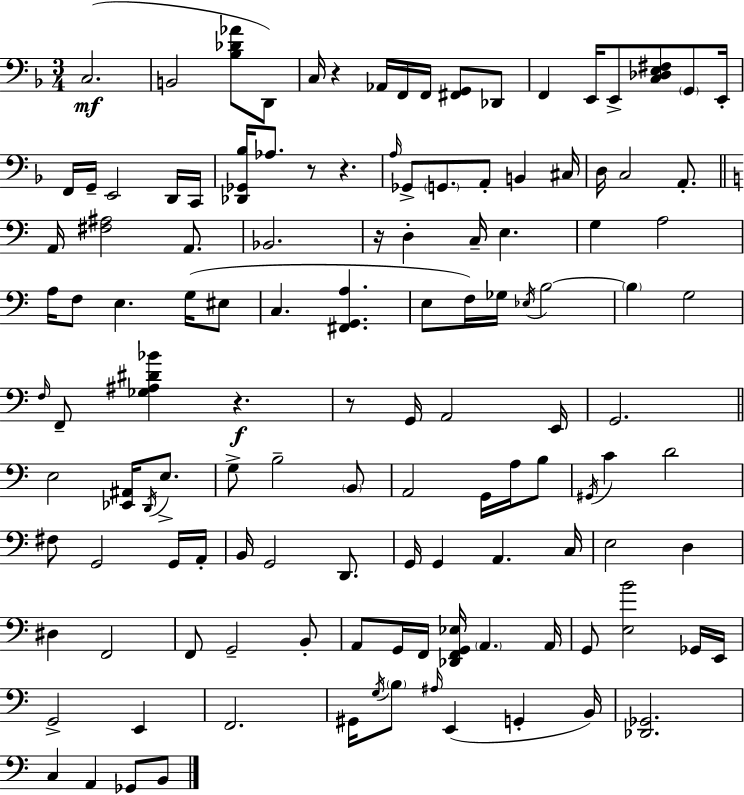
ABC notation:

X:1
T:
M:3/4
L:1/8
K:F clef=bass
(!mf!C,6 | =B,,4 [_B,_D_A] =D,,) | C,/2 z2 _A,,/2 F,,/2 F,,/2 [^F,,G,,] _D,, | F,,2 E,,/2 !accent!E,, [C,_D,E,^F,] G,, .E,,/2 |
F,,/2 !tenuto!G,,/2 E,,4 D,,/2 C,,/2 | [_D,,_G,,B,]/2 _A,3/2 z z3 | {A,/2} !accent!_G,, =G,,3/2 .A,, =B,,2 ^C,/2 | D,/2 C,4 .A,,3/2 ||
K:Am clef=bass
A,,/2 [^F,^A,]4 =A,,3/2 | _B,,6 | z/2 .D,2 !tenuto!C,/2 E,3 | G,2 A,4 |
A,/2 F, E,3 (G,/2 ^E, | C,3 [^F,,G,,A,]3 | E, F,/2) _G,/2 {/_E,/2} B,4- | B,2 G,4 |
{F,/2} !tenuto!F,, [_G,^A,^D_B]2 !f!z3 | z G,,/2 A,,4 E,,/2 | G,,6 ||
K:C clef=bass
E,4 [_E,,^A,,]/2 {/D,,/2} !accent!=E,3/2 | !accent!G, !tenuto!B,4 B,, | A,,4 G,,/2 A,/2 B, | {/^G,,/2} C2 D4 |
^F, G,,4 G,,/2 .A,,/2 | B,,/2 G,,4 D,,3/2 | G,,/2 G,,2 A,,3 C,/2 | E,4 D,2 |
^D,2 F,,4 | F,, !tenuto!G,,4 .B,, | A,, G,,/2 F,,/2 [_D,,F,,G,,_E,]/2 A,,3 A,,/2 | G,, [E,B]4 _G,,/2 E,,/2 |
!accent!G,,4 E,,2 | F,,6 | ^G,,/2 {/=G,/2} B, {^A,/2} (E,,2 .=G,,2 B,,/2) | [_D,,_G,,]6 |
C,2 A,,2 _G,, B,, |]